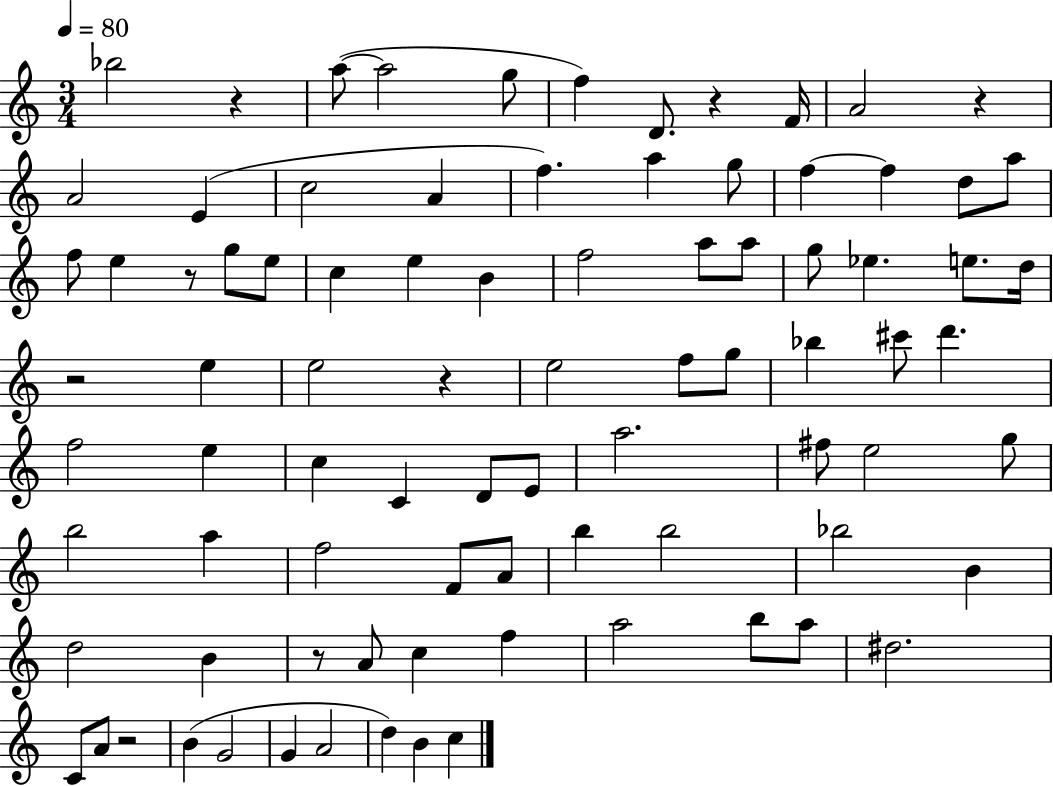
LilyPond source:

{
  \clef treble
  \numericTimeSignature
  \time 3/4
  \key c \major
  \tempo 4 = 80
  bes''2 r4 | a''8~( a''2 g''8 | f''4) d'8. r4 f'16 | a'2 r4 | \break a'2 e'4( | c''2 a'4 | f''4.) a''4 g''8 | f''4~ f''4 d''8 a''8 | \break f''8 e''4 r8 g''8 e''8 | c''4 e''4 b'4 | f''2 a''8 a''8 | g''8 ees''4. e''8. d''16 | \break r2 e''4 | e''2 r4 | e''2 f''8 g''8 | bes''4 cis'''8 d'''4. | \break f''2 e''4 | c''4 c'4 d'8 e'8 | a''2. | fis''8 e''2 g''8 | \break b''2 a''4 | f''2 f'8 a'8 | b''4 b''2 | bes''2 b'4 | \break d''2 b'4 | r8 a'8 c''4 f''4 | a''2 b''8 a''8 | dis''2. | \break c'8 a'8 r2 | b'4( g'2 | g'4 a'2 | d''4) b'4 c''4 | \break \bar "|."
}